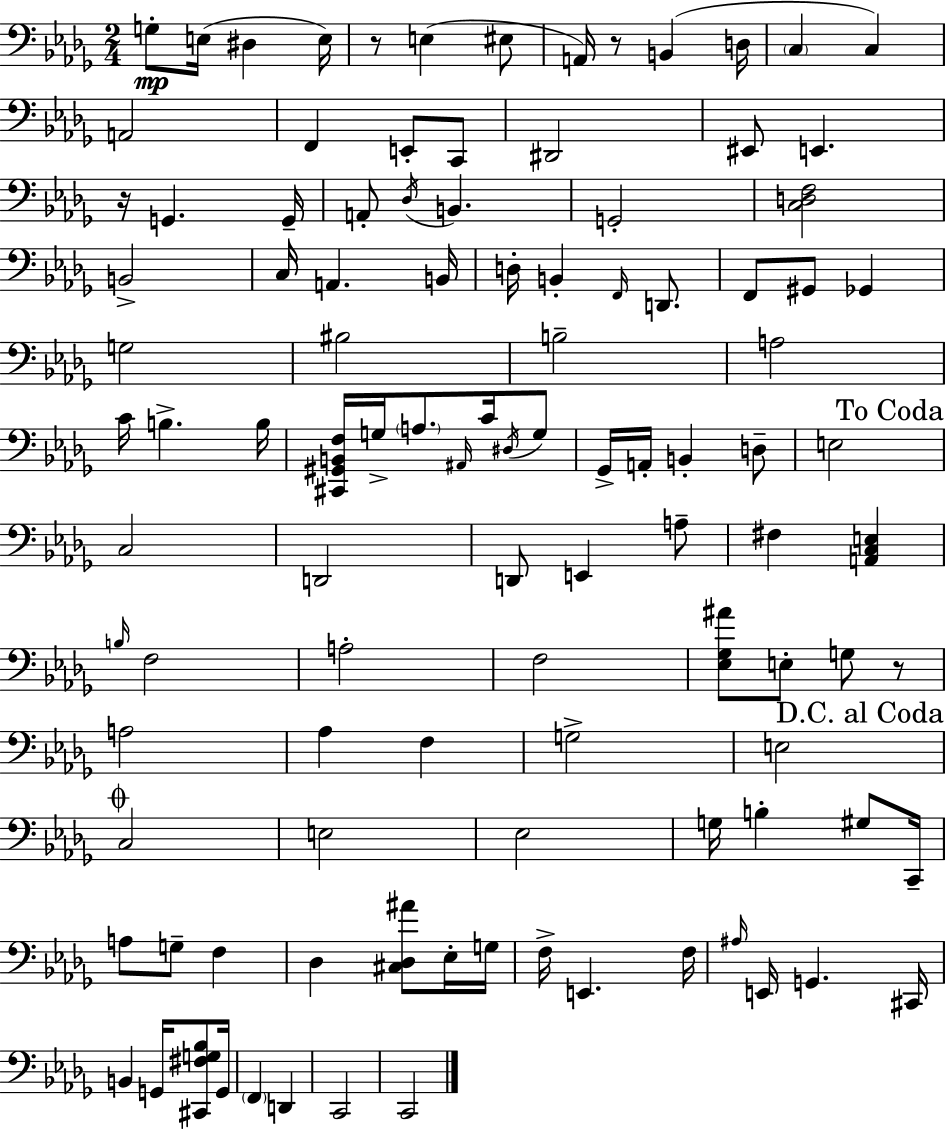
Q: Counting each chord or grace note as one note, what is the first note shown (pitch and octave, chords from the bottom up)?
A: G3